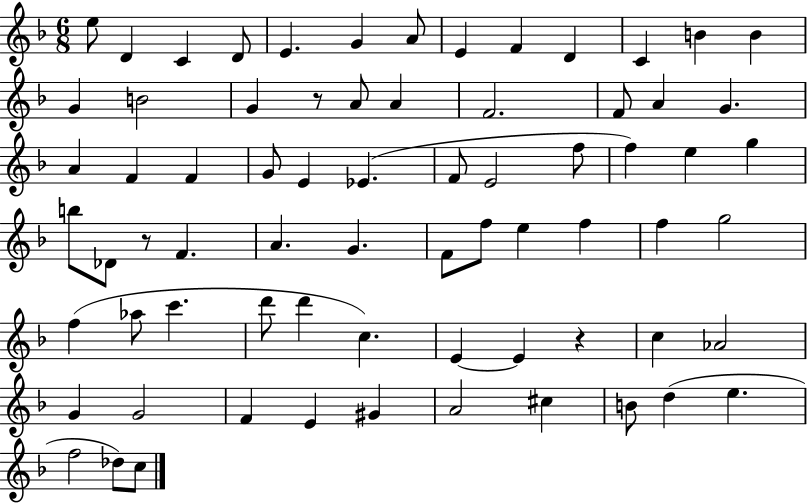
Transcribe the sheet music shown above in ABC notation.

X:1
T:
M:6/8
L:1/8
K:F
e D2 C2 D | E3 G2 A | E2 F2 D2 | C2 =B2 =B2 |
G2 =B4 | G2 z A A2 | F6 | F A2 G3 |
A2 F2 F2 | G E2 (_E3 | F E4 f | f2) e2 g2 |
=b _D z F3 | A3 G3 | F f e2 f2 | f2 g4 |
(f2 _a c'3 | d' d'2 c3) | E2- E2 z2 | c2 _A4 |
G2 G4 | F2 E2 ^G2 | A4 ^c2 | =B (d2 e3 |
f4 _d) c |]